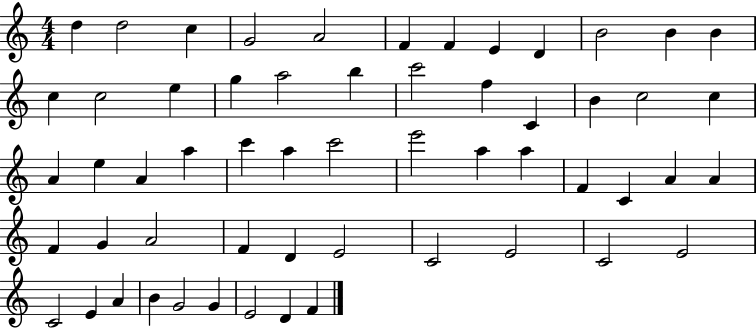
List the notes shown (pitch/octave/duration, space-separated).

D5/q D5/h C5/q G4/h A4/h F4/q F4/q E4/q D4/q B4/h B4/q B4/q C5/q C5/h E5/q G5/q A5/h B5/q C6/h F5/q C4/q B4/q C5/h C5/q A4/q E5/q A4/q A5/q C6/q A5/q C6/h E6/h A5/q A5/q F4/q C4/q A4/q A4/q F4/q G4/q A4/h F4/q D4/q E4/h C4/h E4/h C4/h E4/h C4/h E4/q A4/q B4/q G4/h G4/q E4/h D4/q F4/q